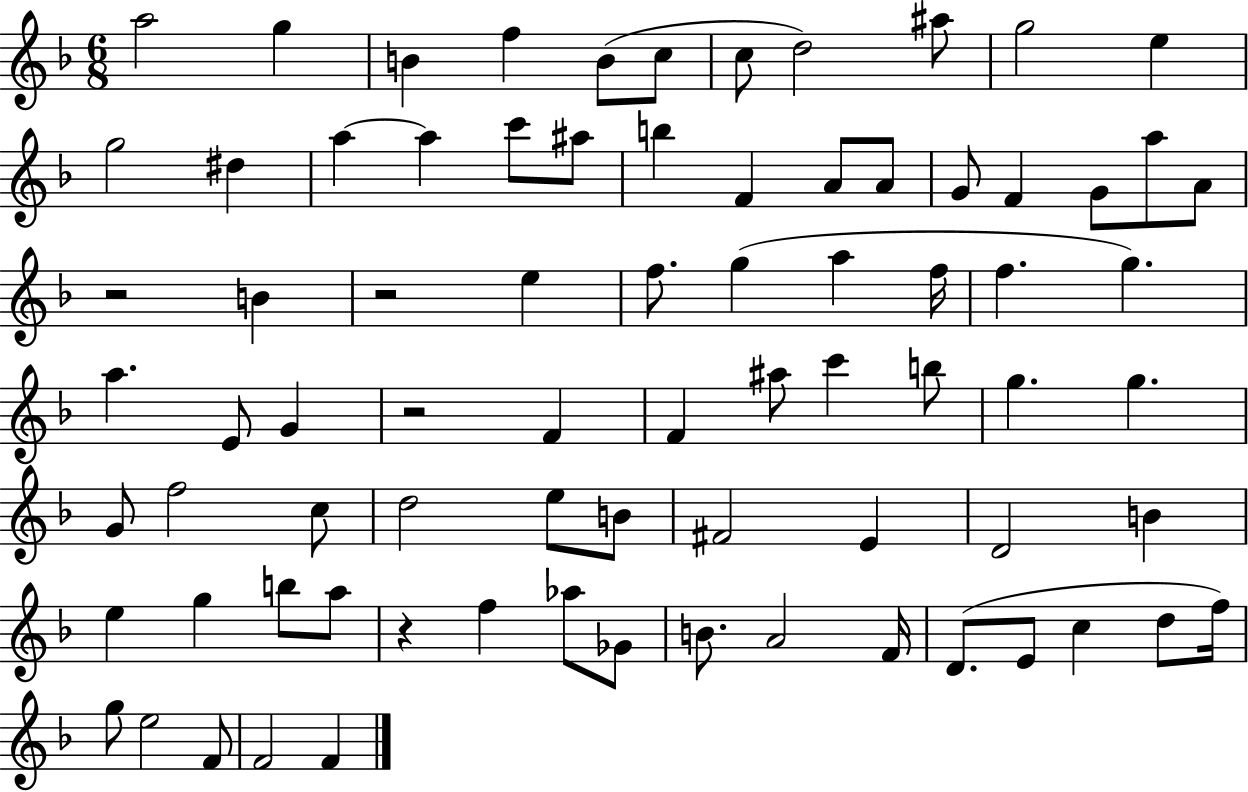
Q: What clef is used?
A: treble